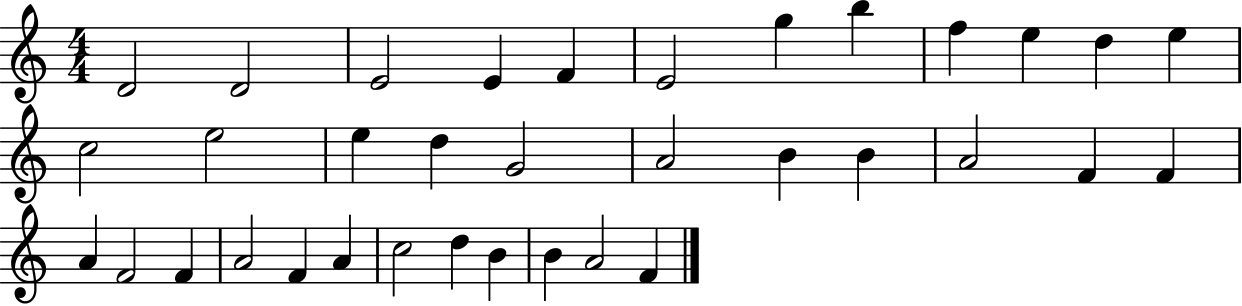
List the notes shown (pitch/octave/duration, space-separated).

D4/h D4/h E4/h E4/q F4/q E4/h G5/q B5/q F5/q E5/q D5/q E5/q C5/h E5/h E5/q D5/q G4/h A4/h B4/q B4/q A4/h F4/q F4/q A4/q F4/h F4/q A4/h F4/q A4/q C5/h D5/q B4/q B4/q A4/h F4/q